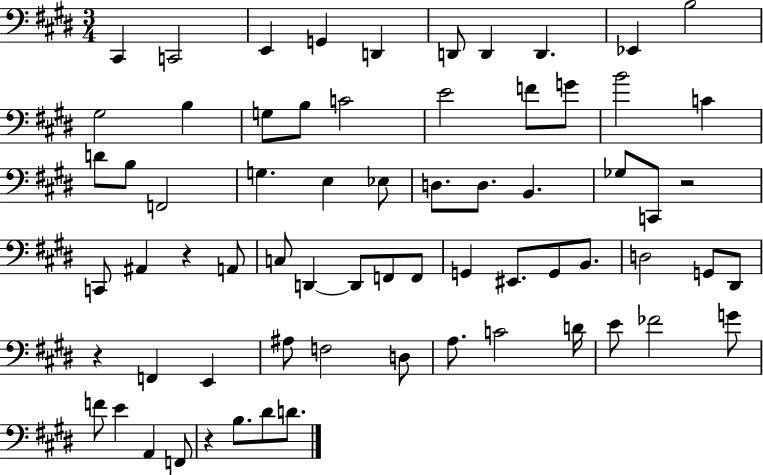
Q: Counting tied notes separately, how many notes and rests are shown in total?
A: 68